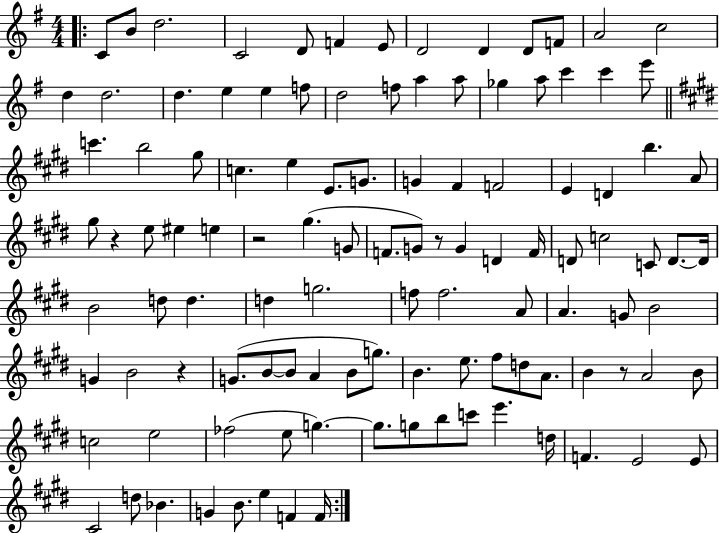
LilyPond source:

{
  \clef treble
  \numericTimeSignature
  \time 4/4
  \key g \major
  \repeat volta 2 { \bar ".|:" c'8 b'8 d''2. | c'2 d'8 f'4 e'8 | d'2 d'4 d'8 f'8 | a'2 c''2 | \break d''4 d''2. | d''4. e''4 e''4 f''8 | d''2 f''8 a''4 a''8 | ges''4 a''8 c'''4 c'''4 e'''8 | \break \bar "||" \break \key e \major c'''4. b''2 gis''8 | c''4. e''4 e'8. g'8. | g'4 fis'4 f'2 | e'4 d'4 b''4. a'8 | \break gis''8 r4 e''8 eis''4 e''4 | r2 gis''4.( g'8 | f'8. g'8) r8 g'4 d'4 f'16 | d'8 c''2 c'8 d'8.~ d'16 | \break b'2 d''8 d''4. | d''4 g''2. | f''8 f''2. a'8 | a'4. g'8 b'2 | \break g'4 b'2 r4 | g'8.( b'8~ b'8 a'4 b'8 g''8.) | b'4. e''8. fis''8 d''8 a'8. | b'4 r8 a'2 b'8 | \break c''2 e''2 | fes''2( e''8 g''4.~) | g''8. g''8 b''8 c'''8 e'''4. d''16 | f'4. e'2 e'8 | \break cis'2 d''8 bes'4. | g'4 b'8. e''4 f'4 f'16 | }
}